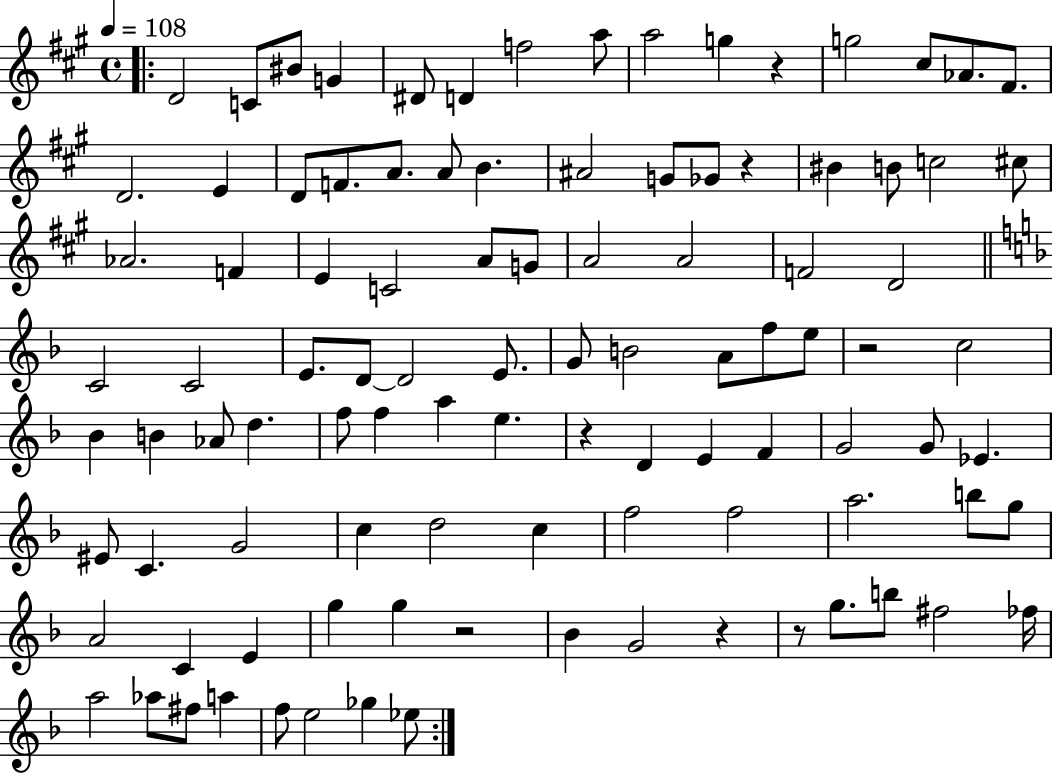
{
  \clef treble
  \time 4/4
  \defaultTimeSignature
  \key a \major
  \tempo 4 = 108
  \repeat volta 2 { \bar ".|:" d'2 c'8 bis'8 g'4 | dis'8 d'4 f''2 a''8 | a''2 g''4 r4 | g''2 cis''8 aes'8. fis'8. | \break d'2. e'4 | d'8 f'8. a'8. a'8 b'4. | ais'2 g'8 ges'8 r4 | bis'4 b'8 c''2 cis''8 | \break aes'2. f'4 | e'4 c'2 a'8 g'8 | a'2 a'2 | f'2 d'2 | \break \bar "||" \break \key f \major c'2 c'2 | e'8. d'8~ d'2 e'8. | g'8 b'2 a'8 f''8 e''8 | r2 c''2 | \break bes'4 b'4 aes'8 d''4. | f''8 f''4 a''4 e''4. | r4 d'4 e'4 f'4 | g'2 g'8 ees'4. | \break eis'8 c'4. g'2 | c''4 d''2 c''4 | f''2 f''2 | a''2. b''8 g''8 | \break a'2 c'4 e'4 | g''4 g''4 r2 | bes'4 g'2 r4 | r8 g''8. b''8 fis''2 fes''16 | \break a''2 aes''8 fis''8 a''4 | f''8 e''2 ges''4 ees''8 | }
}